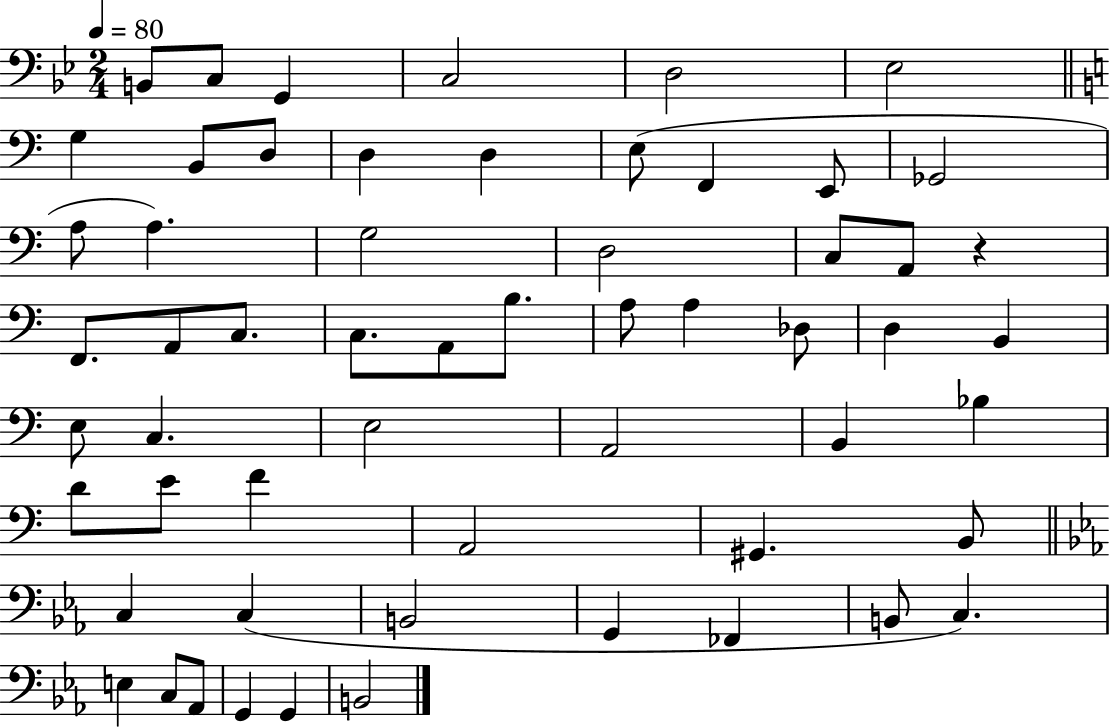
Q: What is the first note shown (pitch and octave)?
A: B2